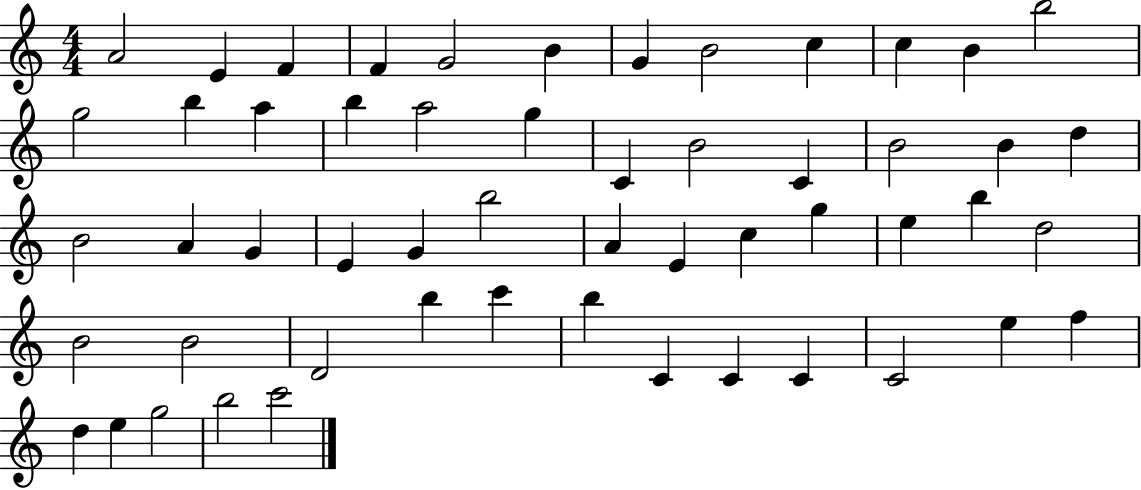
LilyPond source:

{
  \clef treble
  \numericTimeSignature
  \time 4/4
  \key c \major
  a'2 e'4 f'4 | f'4 g'2 b'4 | g'4 b'2 c''4 | c''4 b'4 b''2 | \break g''2 b''4 a''4 | b''4 a''2 g''4 | c'4 b'2 c'4 | b'2 b'4 d''4 | \break b'2 a'4 g'4 | e'4 g'4 b''2 | a'4 e'4 c''4 g''4 | e''4 b''4 d''2 | \break b'2 b'2 | d'2 b''4 c'''4 | b''4 c'4 c'4 c'4 | c'2 e''4 f''4 | \break d''4 e''4 g''2 | b''2 c'''2 | \bar "|."
}